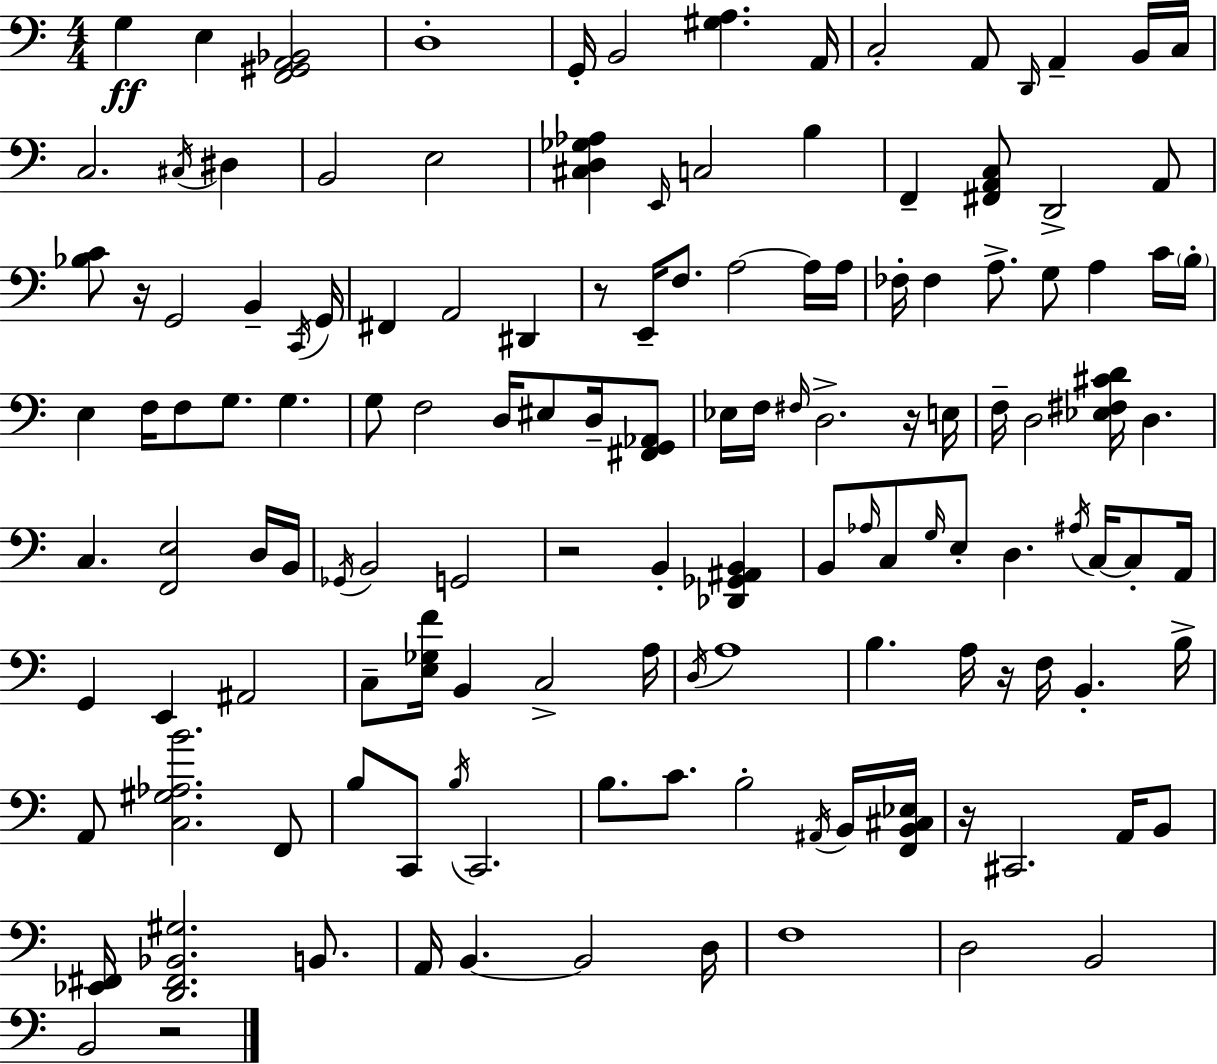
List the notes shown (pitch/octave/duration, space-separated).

G3/q E3/q [F2,G#2,A2,Bb2]/h D3/w G2/s B2/h [G#3,A3]/q. A2/s C3/h A2/e {D2/s} A2/q B2/s C3/s C3/h. {C#3/s} D#3/q B2/h E3/h [C#3,D3,Gb3,Ab3]/q {E2/s} C3/h B3/q F2/q [F#2,A2,C3]/e D2/h A2/e [Bb3,C4]/e R/s G2/h B2/q {C2/s} G2/s F#2/q A2/h D#2/q R/e E2/s F3/e. A3/h A3/s A3/s Fb3/s Fb3/q A3/e. G3/e A3/q C4/s B3/s E3/q F3/s F3/e G3/e. G3/q. G3/e F3/h D3/s E#3/e D3/s [F#2,G2,Ab2]/e Eb3/s F3/s {F#3/s} D3/h. R/s E3/s F3/s D3/h [Eb3,F#3,C#4,D4]/s D3/q. C3/q. [F2,E3]/h D3/s B2/s {Gb2/s} B2/h G2/h R/h B2/q [Db2,Gb2,A#2,B2]/q B2/e {Ab3/s} C3/e {G3/s} E3/e D3/q. {A#3/s} C3/s C3/e A2/s G2/q E2/q A#2/h C3/e [E3,Gb3,F4]/s B2/q C3/h A3/s {D3/s} A3/w B3/q. A3/s R/s F3/s B2/q. B3/s A2/e [C3,G#3,Ab3,B4]/h. F2/e B3/e C2/e {B3/s} C2/h. B3/e. C4/e. B3/h {A#2/s} B2/s [F2,B2,C#3,Eb3]/s R/s C#2/h. A2/s B2/e [Eb2,F#2]/s [D2,F#2,Bb2,G#3]/h. B2/e. A2/s B2/q. B2/h D3/s F3/w D3/h B2/h B2/h R/h